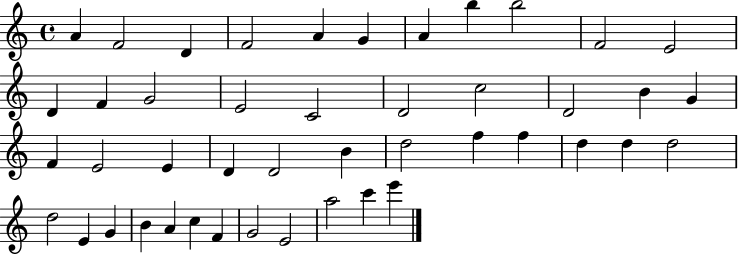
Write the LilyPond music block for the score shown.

{
  \clef treble
  \time 4/4
  \defaultTimeSignature
  \key c \major
  a'4 f'2 d'4 | f'2 a'4 g'4 | a'4 b''4 b''2 | f'2 e'2 | \break d'4 f'4 g'2 | e'2 c'2 | d'2 c''2 | d'2 b'4 g'4 | \break f'4 e'2 e'4 | d'4 d'2 b'4 | d''2 f''4 f''4 | d''4 d''4 d''2 | \break d''2 e'4 g'4 | b'4 a'4 c''4 f'4 | g'2 e'2 | a''2 c'''4 e'''4 | \break \bar "|."
}